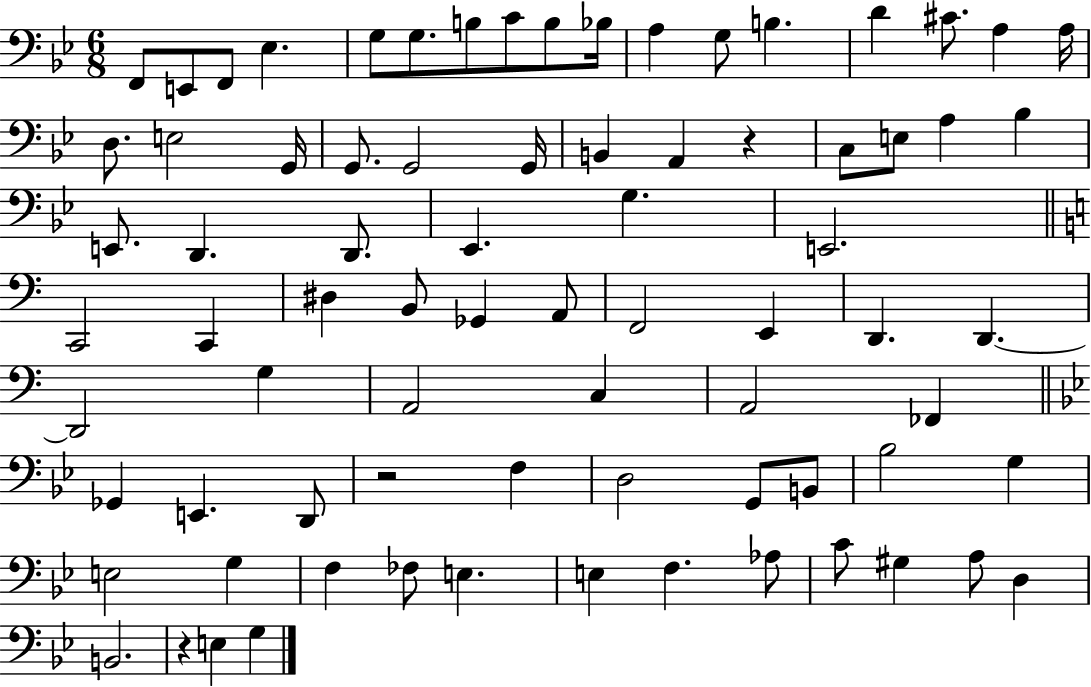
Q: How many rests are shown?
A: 3